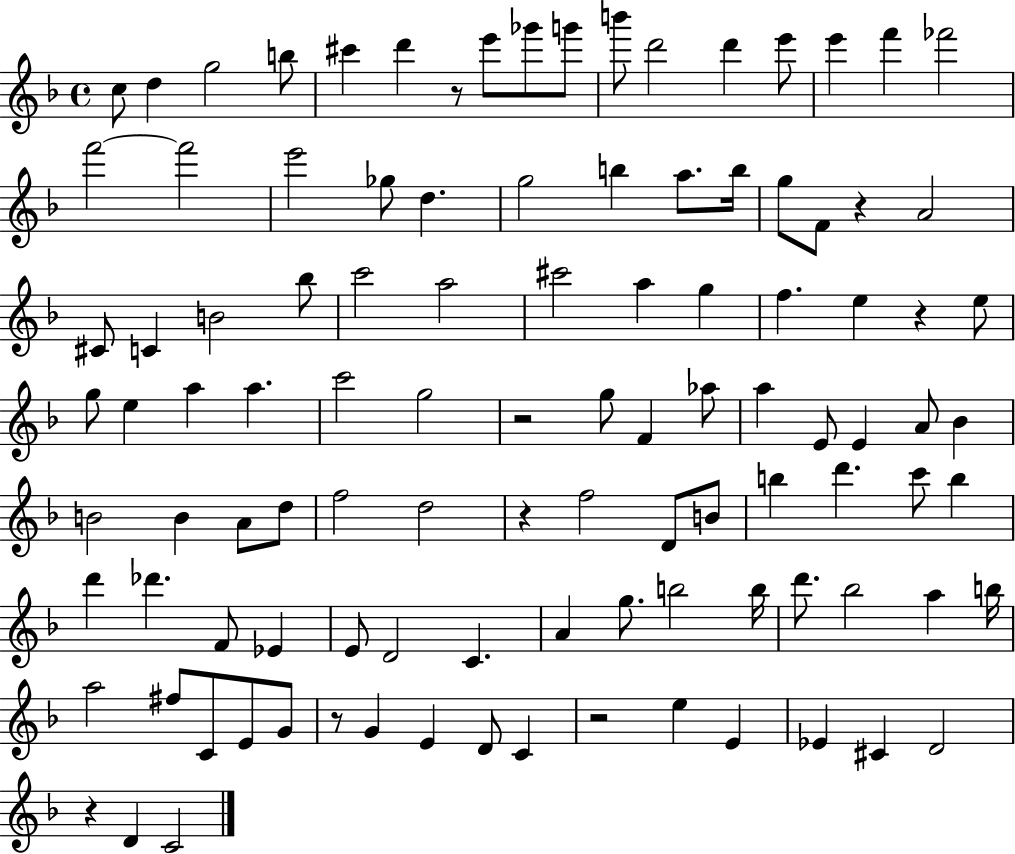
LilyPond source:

{
  \clef treble
  \time 4/4
  \defaultTimeSignature
  \key f \major
  c''8 d''4 g''2 b''8 | cis'''4 d'''4 r8 e'''8 ges'''8 g'''8 | b'''8 d'''2 d'''4 e'''8 | e'''4 f'''4 fes'''2 | \break f'''2~ f'''2 | e'''2 ges''8 d''4. | g''2 b''4 a''8. b''16 | g''8 f'8 r4 a'2 | \break cis'8 c'4 b'2 bes''8 | c'''2 a''2 | cis'''2 a''4 g''4 | f''4. e''4 r4 e''8 | \break g''8 e''4 a''4 a''4. | c'''2 g''2 | r2 g''8 f'4 aes''8 | a''4 e'8 e'4 a'8 bes'4 | \break b'2 b'4 a'8 d''8 | f''2 d''2 | r4 f''2 d'8 b'8 | b''4 d'''4. c'''8 b''4 | \break d'''4 des'''4. f'8 ees'4 | e'8 d'2 c'4. | a'4 g''8. b''2 b''16 | d'''8. bes''2 a''4 b''16 | \break a''2 fis''8 c'8 e'8 g'8 | r8 g'4 e'4 d'8 c'4 | r2 e''4 e'4 | ees'4 cis'4 d'2 | \break r4 d'4 c'2 | \bar "|."
}